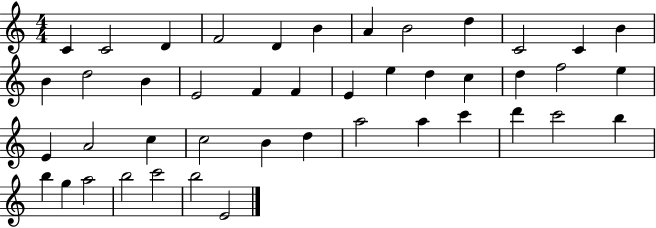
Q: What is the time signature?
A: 4/4